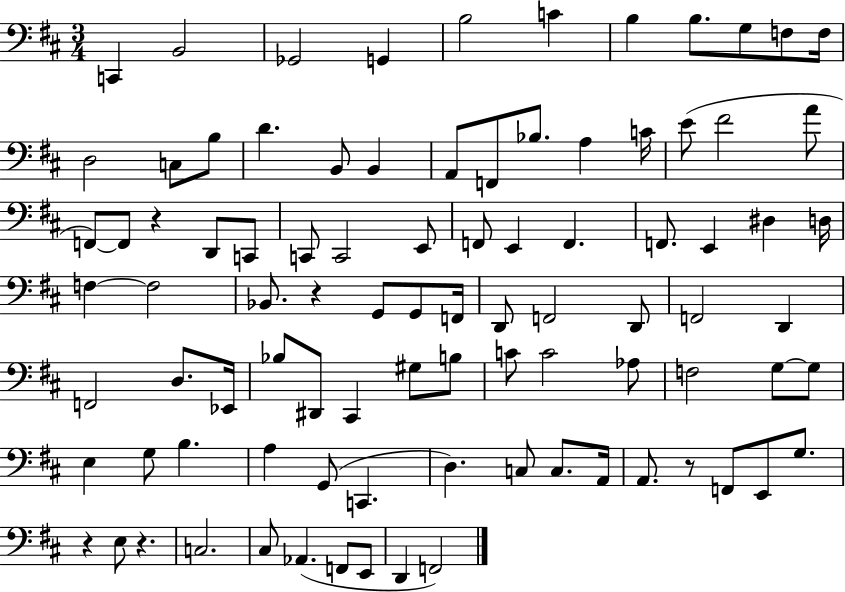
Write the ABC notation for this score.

X:1
T:
M:3/4
L:1/8
K:D clef=bass
=C,,2 B,,4 | _G,,4 =G,,2 | B,4 =C2 | B,2 B,3/2 G, =F, =F,/2 |
D,4 =C, B, | D3 B,, B,,2 | A,, =F,, _B,3/2 A,2 =C/2 | (E F4 A |
=F,,-) =F,, z2 D,, =C,, | =C,, =C,,4 E,, | =F,, E,,2 =F,,3 | =F,,3/2 E,,2 ^D,2 =D,/2 |
=F,2- =F,4 | _B,,3/2 z2 G,, G,, =F,,/2 | D,, =F,,4 D,, | =F,,4 D,,2 |
=F,,4 D,3/2 _E,,/2 | _B, ^D,, C,,2 ^G, =B, | =C =C4 _A, | =F,4 G,- G, |
E,2 G, B,3 | A,2 (G,, =C,,3 | D,3) =C, =C,3/2 A,,/2 | A,,3/2 z =F,, E,, G,3/2 |
z2 E, z3 | =C,6 | C, (_A,,3 =F,, E,, | D,,2 =F,,4) |]